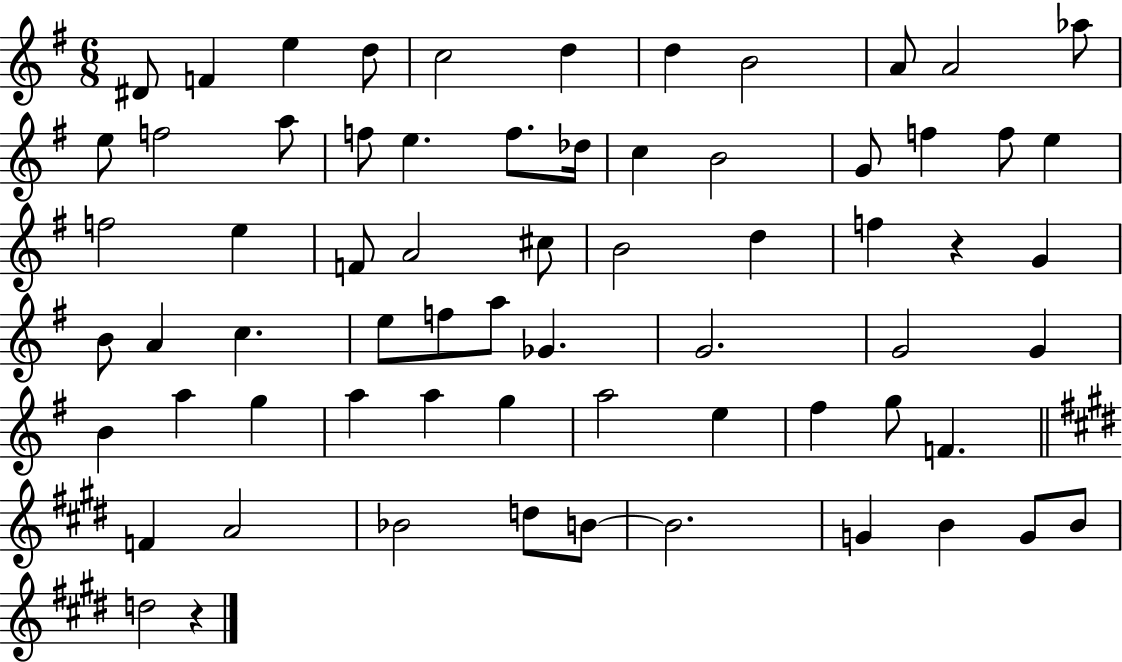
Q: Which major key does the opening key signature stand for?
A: G major